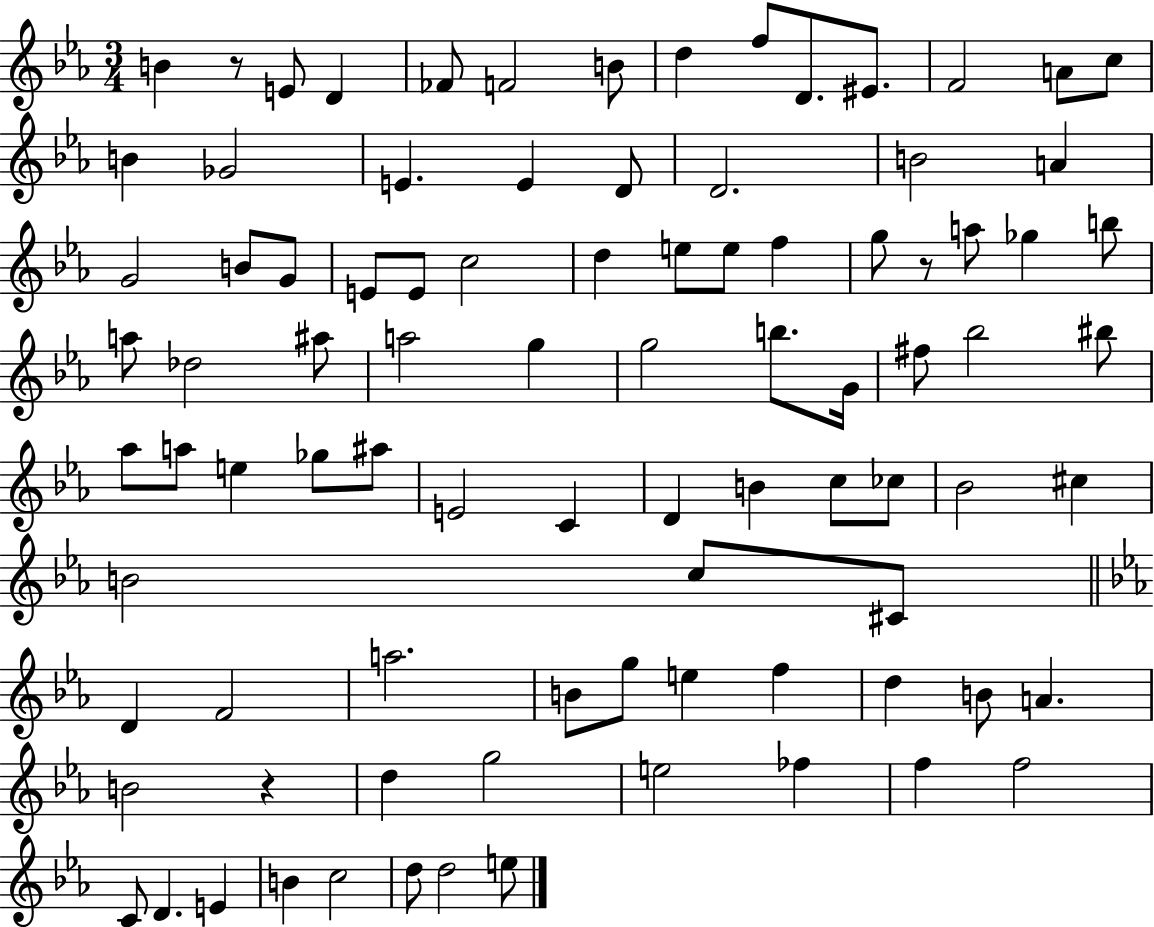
X:1
T:
M:3/4
L:1/8
K:Eb
=B2 z =E D2 | _F =F4 =B | d2 f D3/2 ^E3/2 | F4 =A c |
=B2 _G4 | =E3 =E2 D | D6 | =B4 =A2 |
G4 =B G | =E =E c4 | d2 =e =e f2 | g z =a _g2 =b |
=a _d4 ^a | =a4 g2 | g4 =b3/2 G/2 | ^f b4 ^b |
a =a =e2 _g ^a | =E4 C2 | D2 =B2 c _c | B4 ^c2 |
=B4 c ^C ||
K:Eb
D2 F4 | =a6 | =B g =e2 f2 | d2 =B =A3 |
=B4 z2 | d2 g4 | =e4 _f2 | f2 f4 |
C D3 =E2 | =B2 c4 | d d4 =e |]